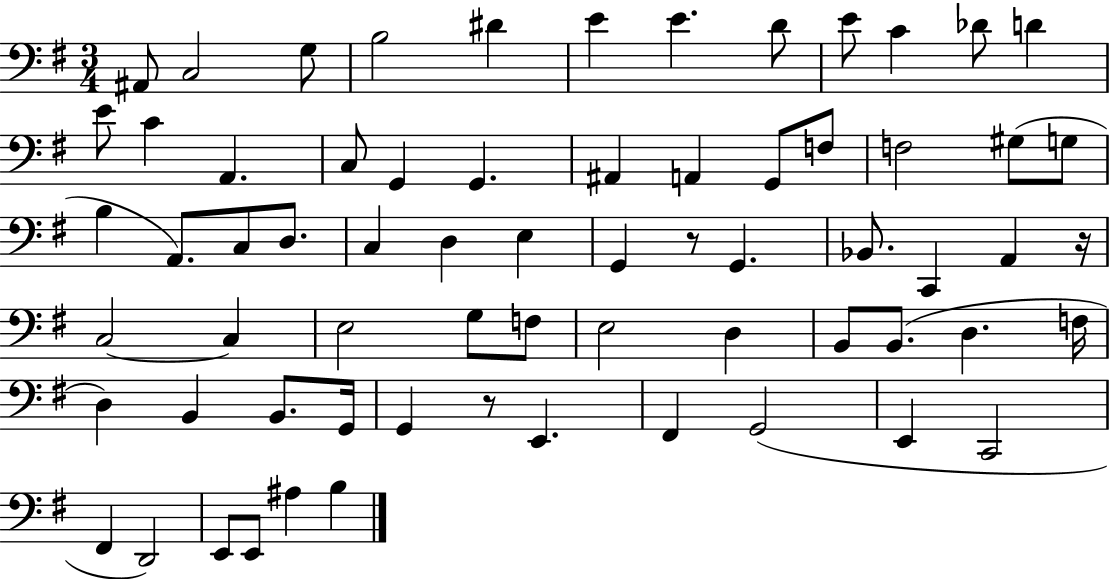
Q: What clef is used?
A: bass